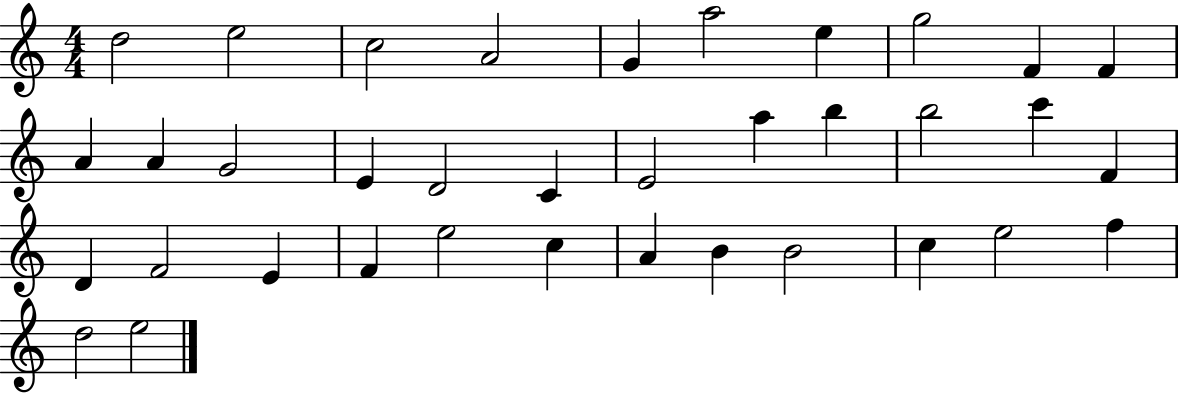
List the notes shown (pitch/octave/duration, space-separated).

D5/h E5/h C5/h A4/h G4/q A5/h E5/q G5/h F4/q F4/q A4/q A4/q G4/h E4/q D4/h C4/q E4/h A5/q B5/q B5/h C6/q F4/q D4/q F4/h E4/q F4/q E5/h C5/q A4/q B4/q B4/h C5/q E5/h F5/q D5/h E5/h